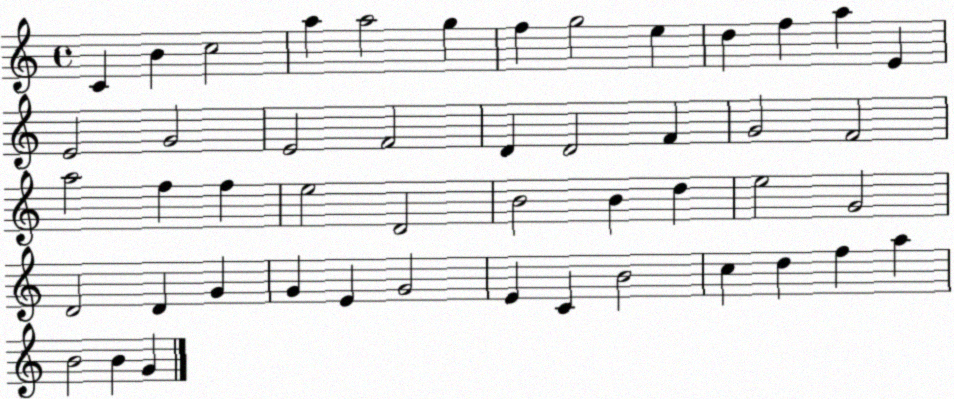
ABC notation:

X:1
T:
M:C
L:1/8
K:C
C2 B2 c4 | a2 a4 g2 | f2 g4 e2 | d2 f2 a2 E2 |
E4 G4 | E4 F4 | D2 D4 F2 | G4 F4 |
a4 f2 f2 | e4 D4 | B4 B2 d2 | e4 G4 |
D4 D2 G2 | G2 E2 G4 | E2 C2 B4 | c2 d2 f2 a2 |
B4 B2 G2 |]